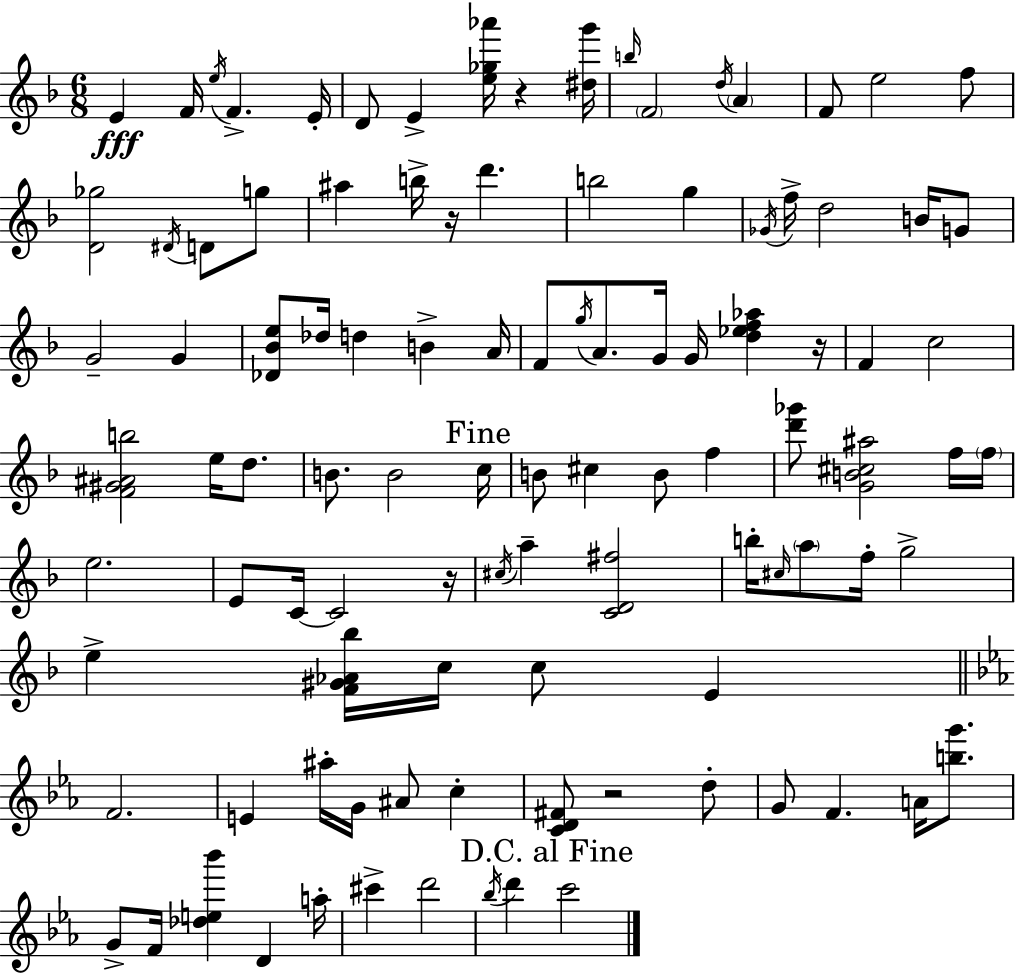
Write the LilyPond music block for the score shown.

{
  \clef treble
  \numericTimeSignature
  \time 6/8
  \key f \major
  e'4\fff f'16 \acciaccatura { e''16 } f'4.-> e'16-. | d'8 e'4-> <e'' ges'' aes'''>16 r4 <dis'' g'''>16 | \grace { b''16 } \parenthesize f'2 \acciaccatura { d''16 } \parenthesize a'4 | f'8 e''2 f''8 | \break <d' ges''>2 \acciaccatura { dis'16 } d'8 g''8 | ais''4 b''16-> r16 d'''4. | b''2 g''4 | \acciaccatura { ges'16 } f''16-> d''2 b'16 g'8 | \break g'2-- g'4 | <des' bes' e''>8 des''16 d''4 b'4-> a'16 | f'8 \acciaccatura { g''16 } a'8. g'16 g'16 <d'' ees'' f'' aes''>4 r16 | f'4 c''2 | \break <f' gis' ais' b''>2 e''16 d''8. | b'8. b'2 c''16 | \once \override Score.RehearsalMark.break-visibility = #begin-of-line-invisible \once \override Score.RehearsalMark.self-alignment-X = #RIGHT \mark "Fine" b'8 cis''4 b'8 f''4 | <d''' ges'''>8 <g' b' cis'' ais''>2 f''16 \parenthesize f''16 | \break e''2. | e'8 c'16~ c'2 r16 | \acciaccatura { cis''16 } a''4-- <c' d' fis''>2 | b''16-. \grace { cis''16 } \parenthesize a''8 f''16-. g''2-> | \break e''4-> <f' gis' aes' bes''>16 c''16 c''8 e'4 | \bar "||" \break \key ees \major f'2. | e'4 ais''16-. g'16 ais'8 c''4-. | <c' d' fis'>8 r2 d''8-. | g'8 f'4. a'16 <b'' g'''>8. | \break g'8-> f'16 <des'' e'' bes'''>4 d'4 a''16-. | cis'''4-> d'''2 | \acciaccatura { bes''16 } d'''4 c'''2 | \once \override Score.RehearsalMark.break-visibility = #begin-of-line-invisible \once \override Score.RehearsalMark.self-alignment-X = #RIGHT \mark "D.C. al Fine" \bar "|."
}